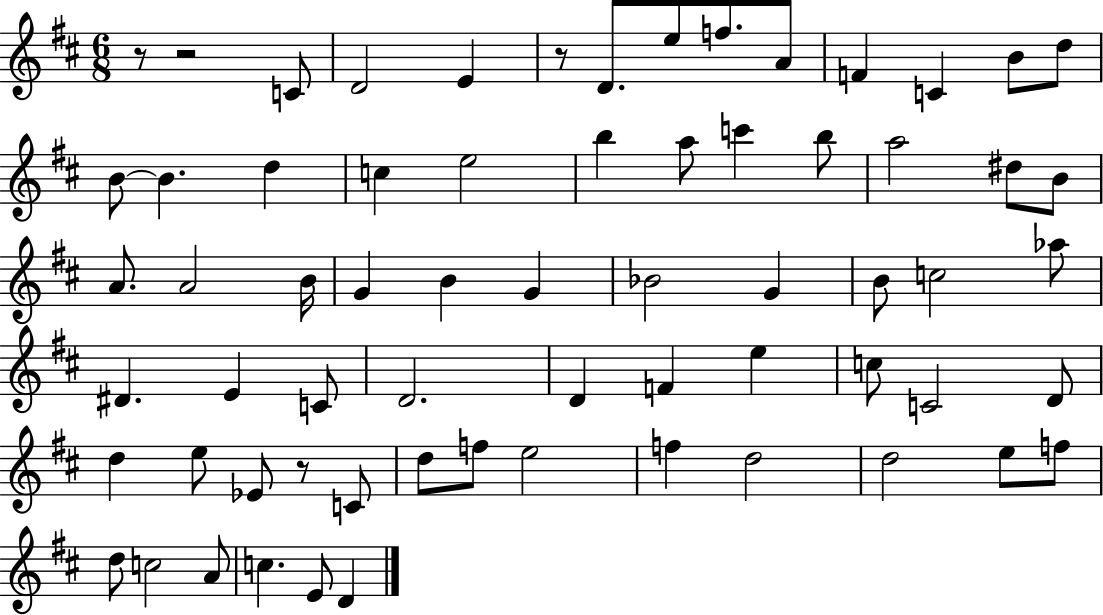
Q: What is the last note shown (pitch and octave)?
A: D4